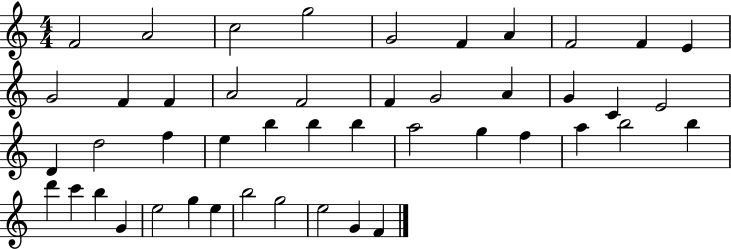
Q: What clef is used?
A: treble